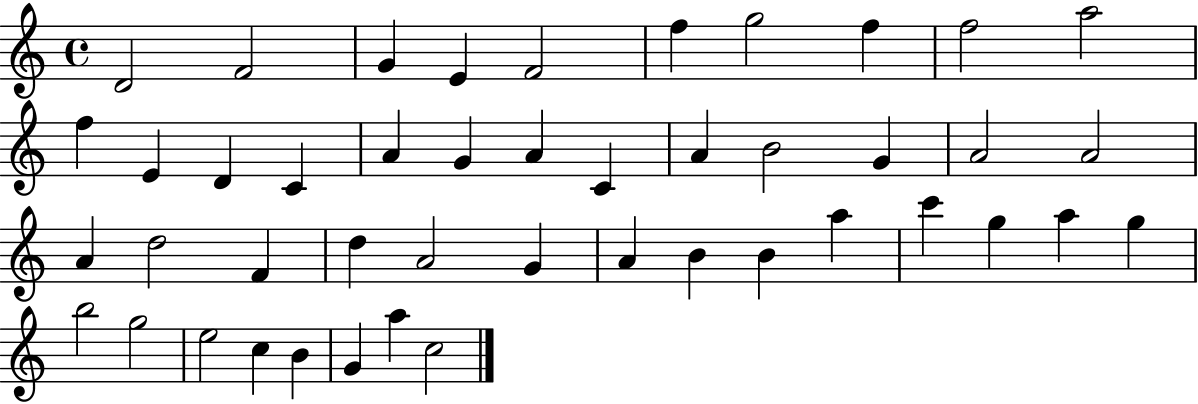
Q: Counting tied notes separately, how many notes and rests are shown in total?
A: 45